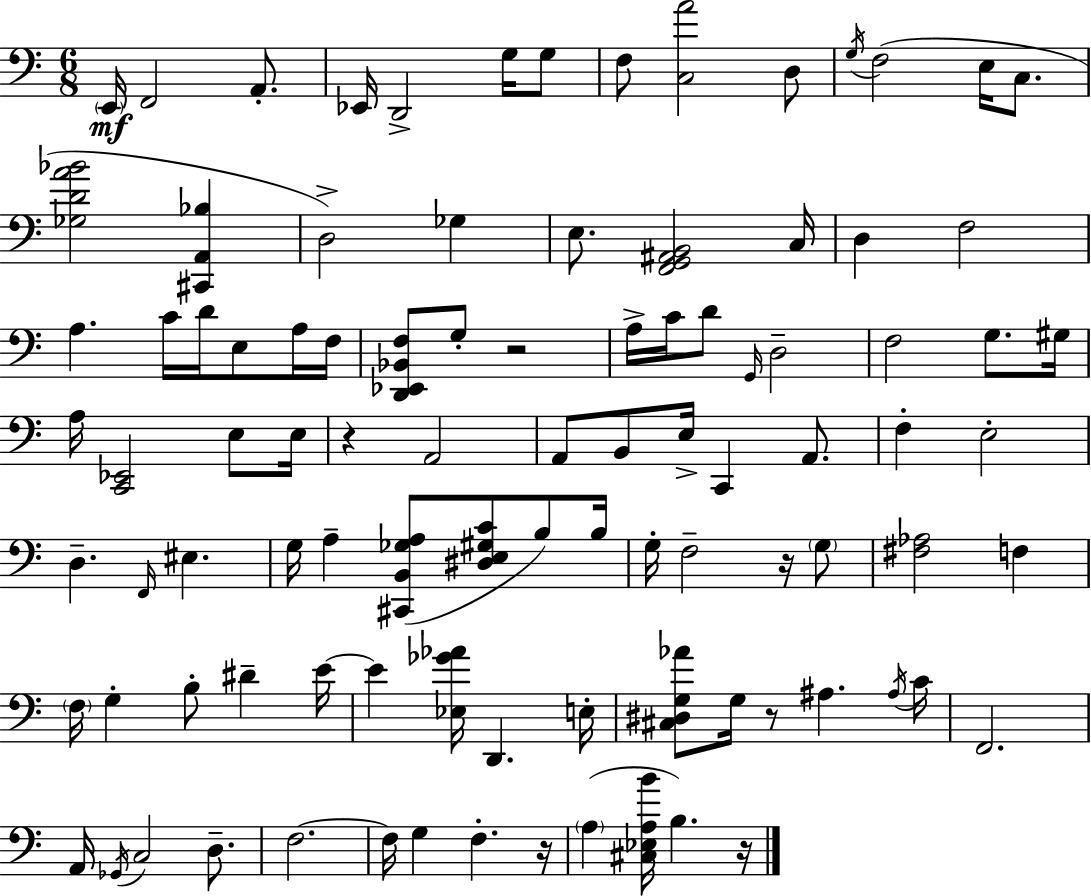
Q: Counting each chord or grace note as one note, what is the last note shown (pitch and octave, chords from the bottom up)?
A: B3